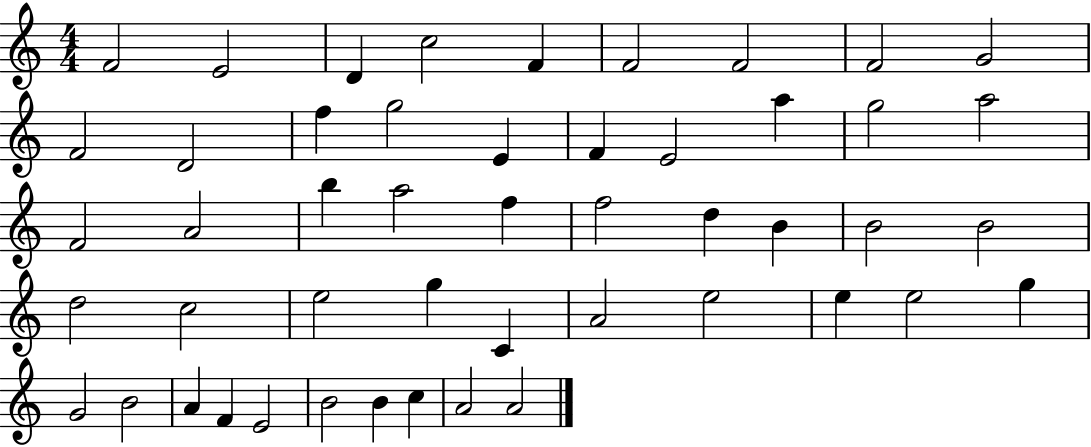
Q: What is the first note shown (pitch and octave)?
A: F4